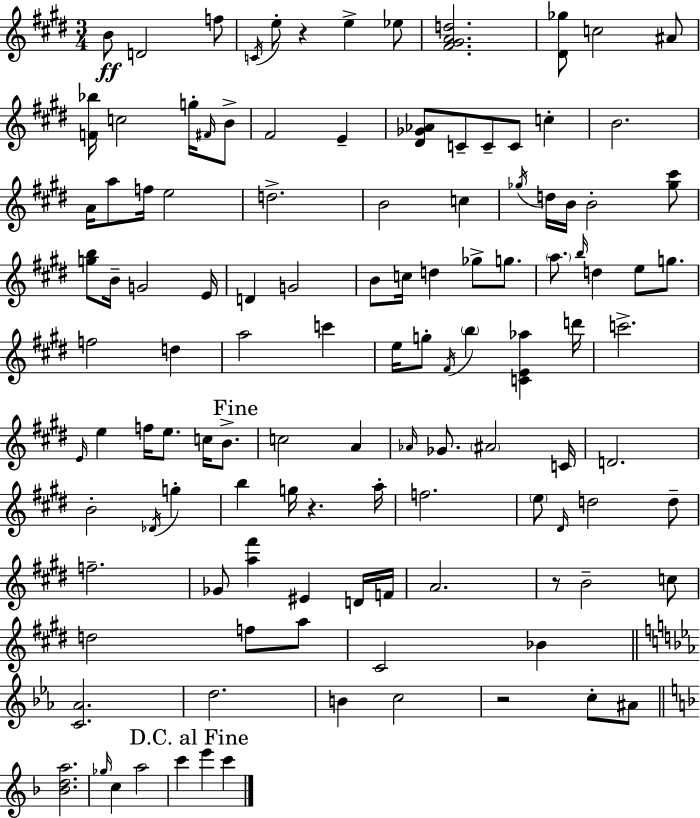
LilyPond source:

{
  \clef treble
  \numericTimeSignature
  \time 3/4
  \key e \major
  b'8\ff d'2 f''8 | \acciaccatura { c'16 } e''8-. r4 e''4-> ees''8 | <fis' gis' a' d''>2. | <dis' ges''>8 c''2 ais'8 | \break <f' bes''>16 c''2 g''16-. \grace { fis'16 } b'8-> | fis'2 e'4-- | <dis' ges' aes'>8 c'8-- c'8-- c'8 c''4-. | b'2. | \break a'16 a''8 f''16 e''2 | d''2.-> | b'2 c''4 | \acciaccatura { ges''16 } d''16 b'16 b'2-. <ges'' cis'''>8 | \break <g'' b''>8 b'16-- g'2 e'16 | d'4 g'2 | b'8 c''16 d''4 ges''8-> g''8. | \parenthesize a''8. \grace { b''16 } d''4 e''8 g''8. | \break f''2 d''4 | a''2 c'''4 | e''16 g''8-. \acciaccatura { fis'16 } \parenthesize b''4 <c' e' aes''>4 d'''16 | c'''2.-> | \break \grace { e'16 } e''4 f''16 e''8. c''16 b'8.-> | \once \override Score.RehearsalMark.break-visibility = #begin-of-line-invisible \once \override Score.RehearsalMark.self-alignment-X = #RIGHT \mark "Fine" c''2 a'4 | \grace { aes'16 } ges'8. \parenthesize ais'2 c'16 | d'2. | \break b'2-. \acciaccatura { des'16 } g''4-. | b''4 g''16 r4. a''16-. | f''2. | \parenthesize e''8 \grace { dis'16 } d''2 d''8-- | \break f''2.-- | ges'8 <a'' fis'''>4 eis'4 d'16 f'16 | a'2. | r8 b'2-- c''8 | \break d''2 f''8 a''8 | cis'2 bes'4 | \bar "||" \break \key c \minor <c' aes'>2. | d''2. | b'4 c''2 | r2 c''8-. ais'8 | \break \bar "||" \break \key f \major <bes' d'' a''>2. | \grace { ges''16 } c''4 a''2 | c'''4 e'''4 c'''4 | \once \override Score.RehearsalMark.break-visibility = #begin-of-line-invisible \once \override Score.RehearsalMark.self-alignment-X = #RIGHT \mark "D.C. al Fine" \bar "|."
}